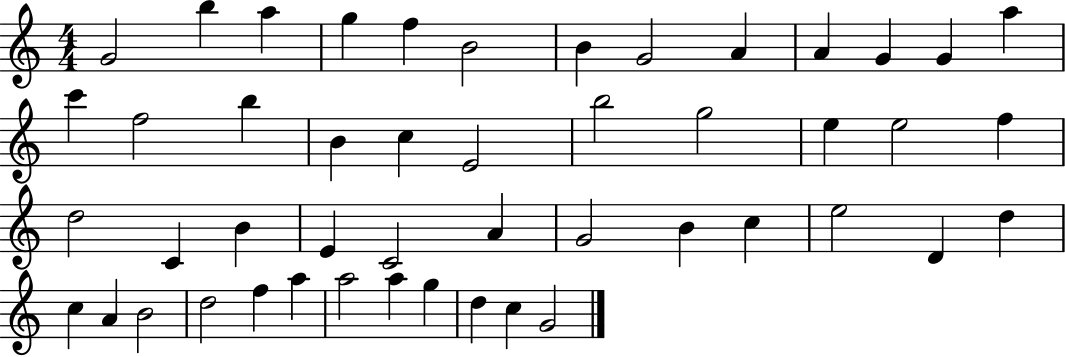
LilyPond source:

{
  \clef treble
  \numericTimeSignature
  \time 4/4
  \key c \major
  g'2 b''4 a''4 | g''4 f''4 b'2 | b'4 g'2 a'4 | a'4 g'4 g'4 a''4 | \break c'''4 f''2 b''4 | b'4 c''4 e'2 | b''2 g''2 | e''4 e''2 f''4 | \break d''2 c'4 b'4 | e'4 c'2 a'4 | g'2 b'4 c''4 | e''2 d'4 d''4 | \break c''4 a'4 b'2 | d''2 f''4 a''4 | a''2 a''4 g''4 | d''4 c''4 g'2 | \break \bar "|."
}